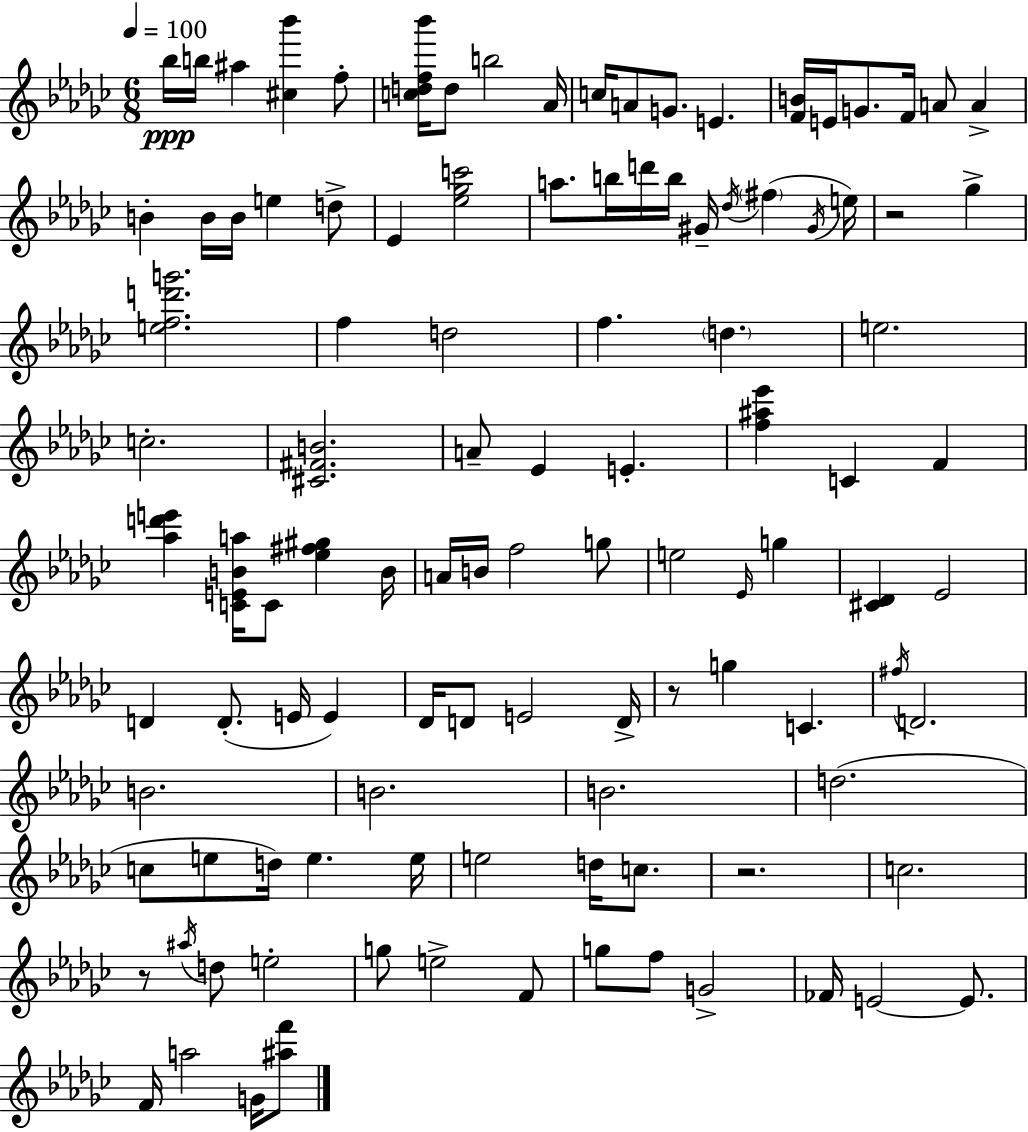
{
  \clef treble
  \numericTimeSignature
  \time 6/8
  \key ees \minor
  \tempo 4 = 100
  bes''16\ppp b''16 ais''4 <cis'' bes'''>4 f''8-. | <c'' d'' f'' bes'''>16 d''8 b''2 aes'16 | c''16 a'8 g'8. e'4. | <f' b'>16 e'16 g'8. f'16 a'8 a'4-> | \break b'4-. b'16 b'16 e''4 d''8-> | ees'4 <ees'' ges'' c'''>2 | a''8. b''16 d'''16 b''16 gis'16-- \acciaccatura { des''16 }( \parenthesize fis''4 \acciaccatura { gis'16 } e''16) | r2 ges''4-> | \break <e'' f'' d''' g'''>2. | f''4 d''2 | f''4. \parenthesize d''4. | e''2. | \break c''2.-. | <cis' fis' b'>2. | a'8-- ees'4 e'4.-. | <f'' ais'' ees'''>4 c'4 f'4 | \break <aes'' d''' e'''>4 <c' e' b' a''>16 c'8 <ees'' fis'' gis''>4 b'16 | a'16 b'16 f''2 g''8 | e''2 \grace { ees'16 } g''4 | <cis' des'>4 ees'2 | \break d'4 d'8.-.( e'16 e'4) | des'16 d'8 e'2 d'16-> | r8 g''4 c'4. | \acciaccatura { fis''16 } d'2. | \break b'2. | b'2. | b'2. | d''2.( | \break c''8 e''8 d''16) e''4. e''16 | e''2 d''16 c''8. | r2. | c''2. | \break r8 \acciaccatura { ais''16 } d''8 e''2-. | g''8 e''2-> f'8 | g''8 f''8 g'2-> | fes'16 e'2~ e'8. | \break f'16 a''2 g'16 <ais'' f'''>8 | \bar "|."
}